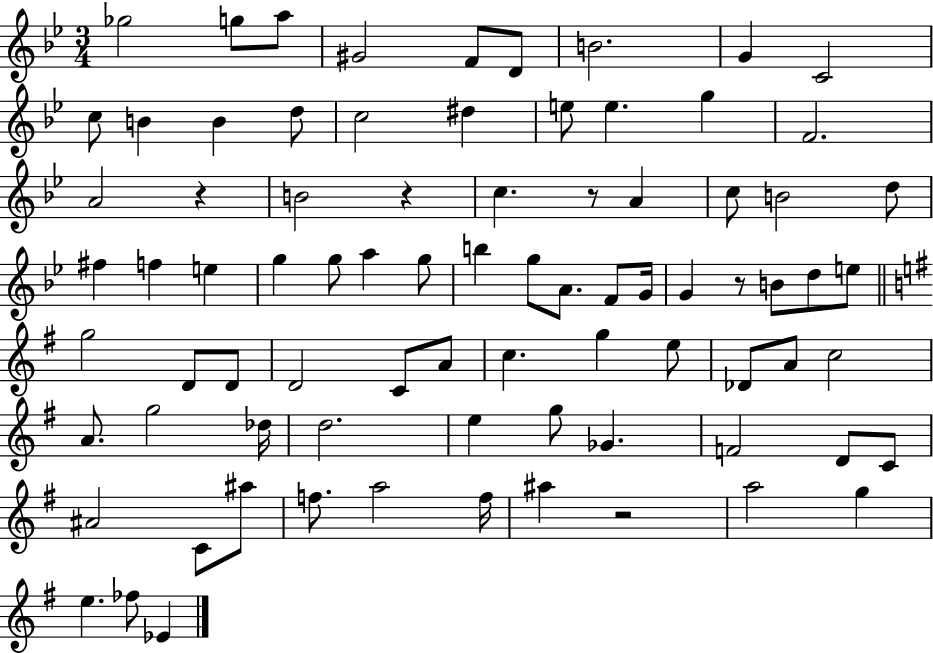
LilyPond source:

{
  \clef treble
  \numericTimeSignature
  \time 3/4
  \key bes \major
  ges''2 g''8 a''8 | gis'2 f'8 d'8 | b'2. | g'4 c'2 | \break c''8 b'4 b'4 d''8 | c''2 dis''4 | e''8 e''4. g''4 | f'2. | \break a'2 r4 | b'2 r4 | c''4. r8 a'4 | c''8 b'2 d''8 | \break fis''4 f''4 e''4 | g''4 g''8 a''4 g''8 | b''4 g''8 a'8. f'8 g'16 | g'4 r8 b'8 d''8 e''8 | \break \bar "||" \break \key g \major g''2 d'8 d'8 | d'2 c'8 a'8 | c''4. g''4 e''8 | des'8 a'8 c''2 | \break a'8. g''2 des''16 | d''2. | e''4 g''8 ges'4. | f'2 d'8 c'8 | \break ais'2 c'8 ais''8 | f''8. a''2 f''16 | ais''4 r2 | a''2 g''4 | \break e''4. fes''8 ees'4 | \bar "|."
}